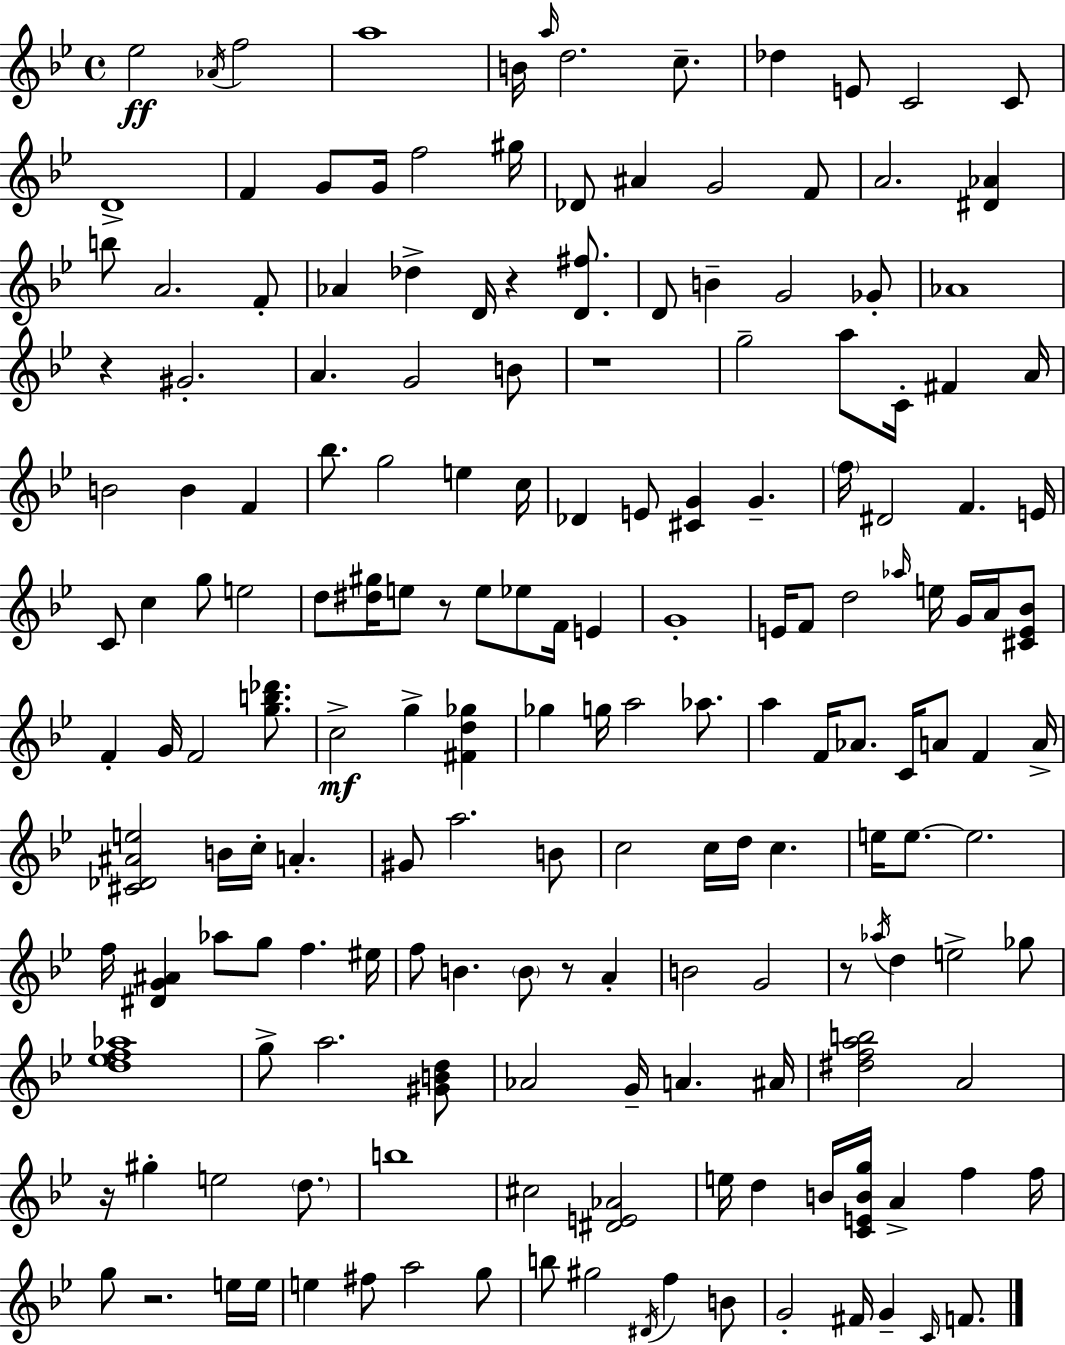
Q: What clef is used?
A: treble